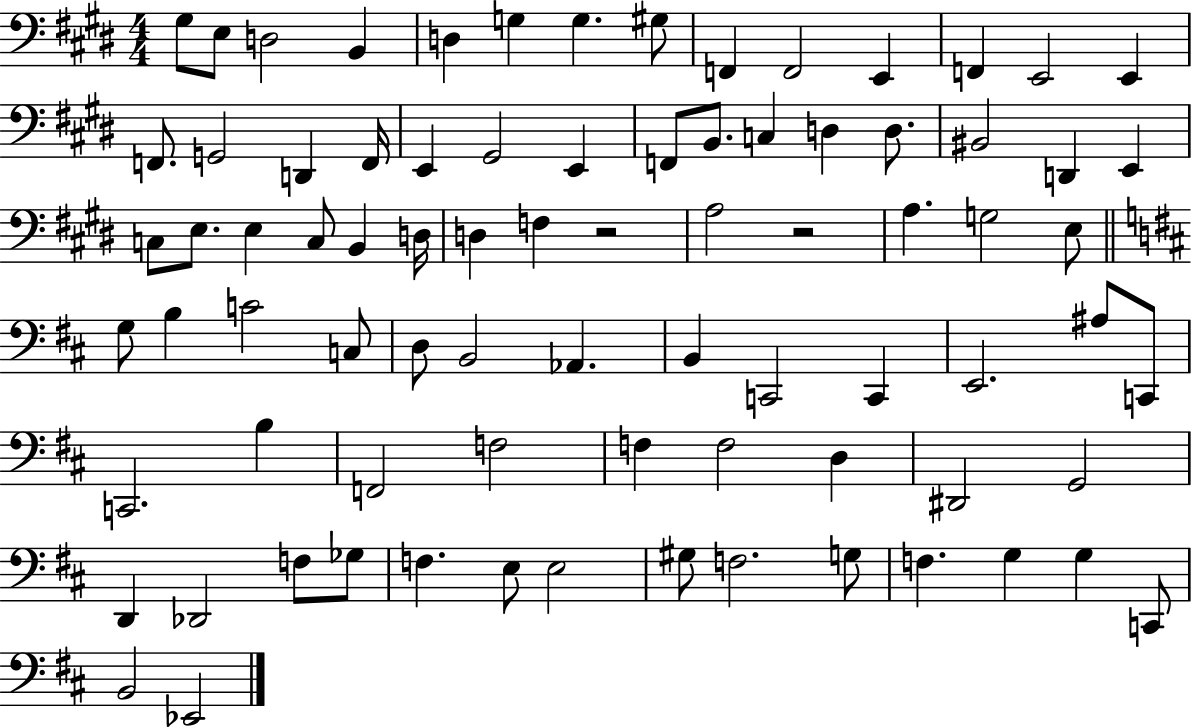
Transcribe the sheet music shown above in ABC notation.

X:1
T:
M:4/4
L:1/8
K:E clef=bass
G, E, =D,4 B,,2 | =D,2 =G,2 =G,3 ^G, | =F,,2 =F,,4 E,,2 | =F,,2 E,,4 E,,2 |
=F,,3/2 =G,,4 =D,,2 =F,,/2 | E,,2 G,,4 E,,2 | =F,, B,,3/2 =C,2 =D,2 =D,3/2 | ^B,,4 =D,,2 E,,2 |
=C, E,3/2 E,2 =C, B,,2 =D,/2 | =D,2 =F,2 z4 | A,4 z4 | A,3 =G,4 E, ||
K:Bm clef=bass
G, B,2 =C4 =C, | D, B,,4 _A,,3 | B,,2 =C,,4 =C,,2 | E,,6 ^A, =C,, |
=C,,6 B,2 | =F,,4 =F,4 | =F,2 =F,4 D,2 | ^D,,4 G,,4 |
D,,2 _D,,4 =F, _G, | =F,3 E, E,4 | ^G, =F,6 =G, | =F,3 G,2 G,2 =C,, |
B,,4 _E,,4 |]